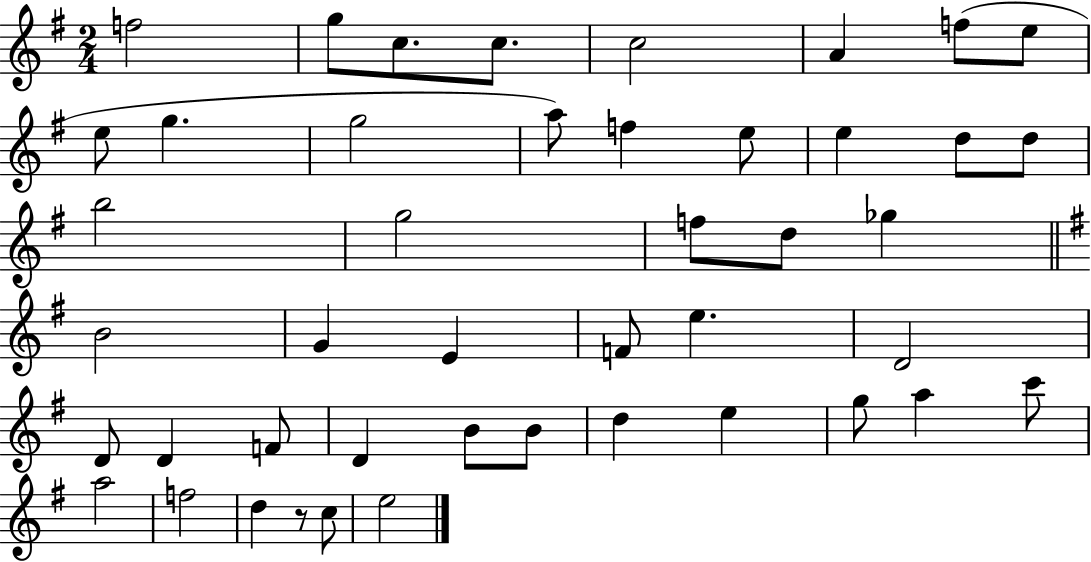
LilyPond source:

{
  \clef treble
  \numericTimeSignature
  \time 2/4
  \key g \major
  f''2 | g''8 c''8. c''8. | c''2 | a'4 f''8( e''8 | \break e''8 g''4. | g''2 | a''8) f''4 e''8 | e''4 d''8 d''8 | \break b''2 | g''2 | f''8 d''8 ges''4 | \bar "||" \break \key g \major b'2 | g'4 e'4 | f'8 e''4. | d'2 | \break d'8 d'4 f'8 | d'4 b'8 b'8 | d''4 e''4 | g''8 a''4 c'''8 | \break a''2 | f''2 | d''4 r8 c''8 | e''2 | \break \bar "|."
}